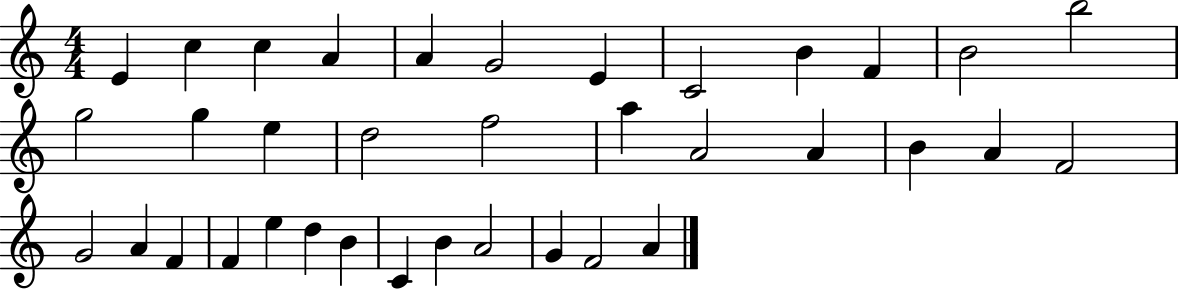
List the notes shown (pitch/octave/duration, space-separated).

E4/q C5/q C5/q A4/q A4/q G4/h E4/q C4/h B4/q F4/q B4/h B5/h G5/h G5/q E5/q D5/h F5/h A5/q A4/h A4/q B4/q A4/q F4/h G4/h A4/q F4/q F4/q E5/q D5/q B4/q C4/q B4/q A4/h G4/q F4/h A4/q